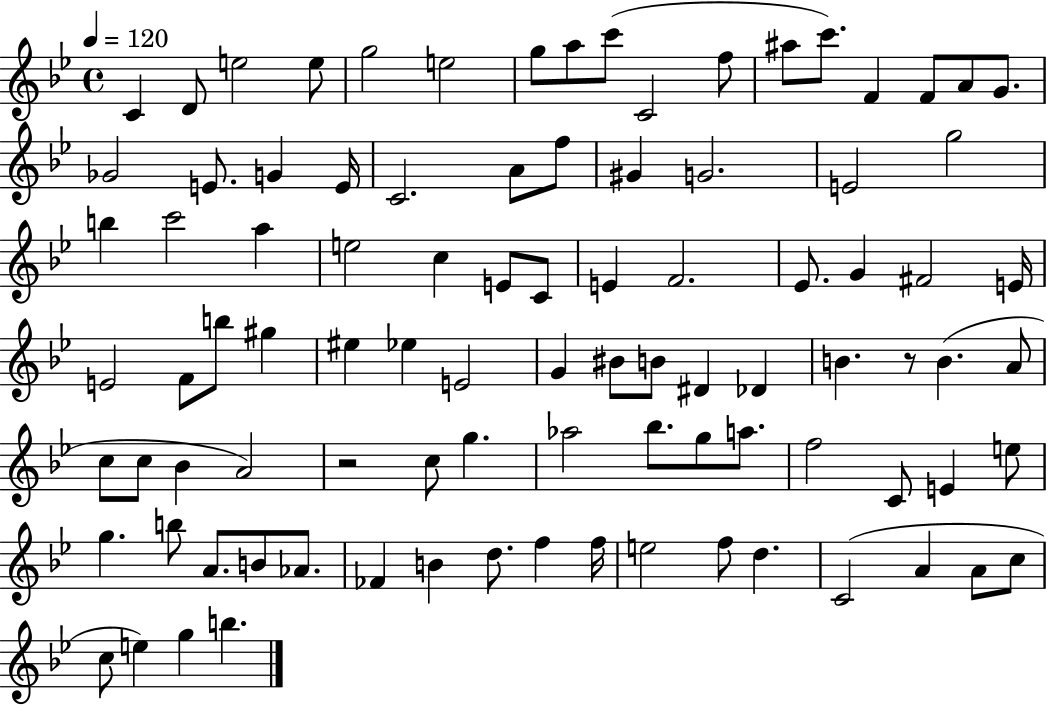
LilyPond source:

{
  \clef treble
  \time 4/4
  \defaultTimeSignature
  \key bes \major
  \tempo 4 = 120
  c'4 d'8 e''2 e''8 | g''2 e''2 | g''8 a''8 c'''8( c'2 f''8 | ais''8 c'''8.) f'4 f'8 a'8 g'8. | \break ges'2 e'8. g'4 e'16 | c'2. a'8 f''8 | gis'4 g'2. | e'2 g''2 | \break b''4 c'''2 a''4 | e''2 c''4 e'8 c'8 | e'4 f'2. | ees'8. g'4 fis'2 e'16 | \break e'2 f'8 b''8 gis''4 | eis''4 ees''4 e'2 | g'4 bis'8 b'8 dis'4 des'4 | b'4. r8 b'4.( a'8 | \break c''8 c''8 bes'4 a'2) | r2 c''8 g''4. | aes''2 bes''8. g''8 a''8. | f''2 c'8 e'4 e''8 | \break g''4. b''8 a'8. b'8 aes'8. | fes'4 b'4 d''8. f''4 f''16 | e''2 f''8 d''4. | c'2( a'4 a'8 c''8 | \break c''8 e''4) g''4 b''4. | \bar "|."
}